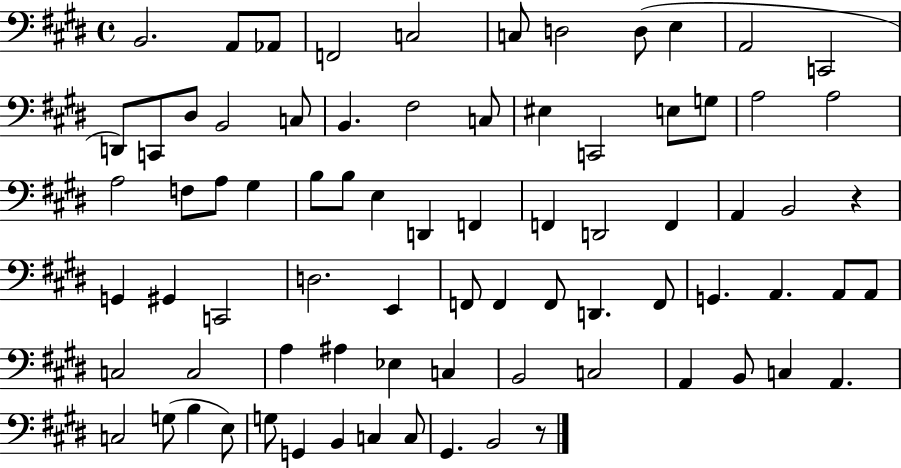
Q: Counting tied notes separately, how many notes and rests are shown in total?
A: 78